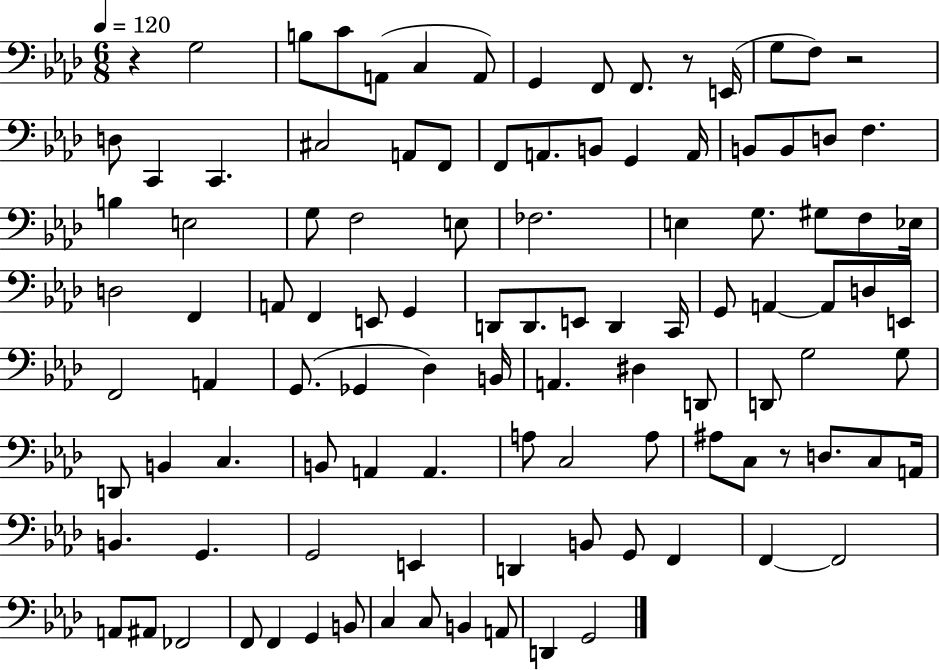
X:1
T:
M:6/8
L:1/8
Q:1/4=120
K:Ab clef=bass
z2 G,4 | =B, C (=A,, C,2 =A,,) | G,,2 F,, F,,3/2 z (=E,,/2 | G, F,) z4 |
=D, C,,2 C,,3 | ^C,4 =A,, F,, | F,, =A,,3/2 =B,, G,,2 =A,,/2 | =B,, =B,, =D, F,3 |
=B,2 =E,4 | G, F,4 =E, | _F,6 | =E,2 G,3/2 ^G, F, _E,/2 |
=D,4 F,,2 | =A,, F,,2 =E,, G,,2 | =D,, =D,,3/2 =E,, =D,,2 C,,/2 | G,, =A,,2- =A,, =D, =E,, |
F,,4 =A,,2 | (G,,3/2 _G,,2 D,2) =B,,/2 | =A,,3 ^D,2 =D,, | =D,, G,4 G, |
=D,, =B,,2 C,3 | =B,, =A,,2 =A,,3 | =A, C,4 =A, | ^A, C, z =D,3/2 C, =A,,/2 |
=B,,3 G,,3 | G,,4 =E,,2 | =D,,2 =B,, G,, F,,2 | F,,2- F,,4 |
=A,, ^A,, _F,,4 | F,, F,,2 G,,2 =B,, | C,2 C, =B,,2 =A,, | =D,,2 G,,4 |]